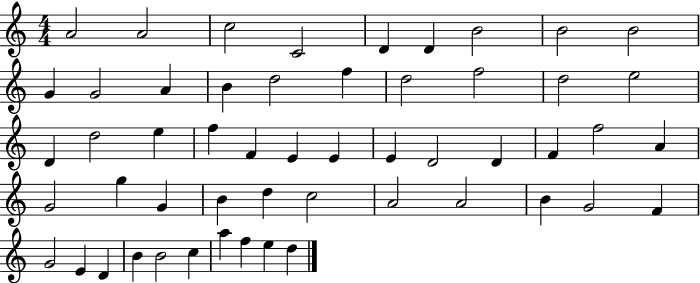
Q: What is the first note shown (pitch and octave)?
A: A4